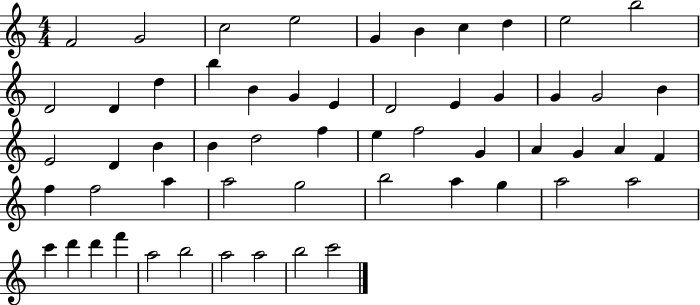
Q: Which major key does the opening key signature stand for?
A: C major